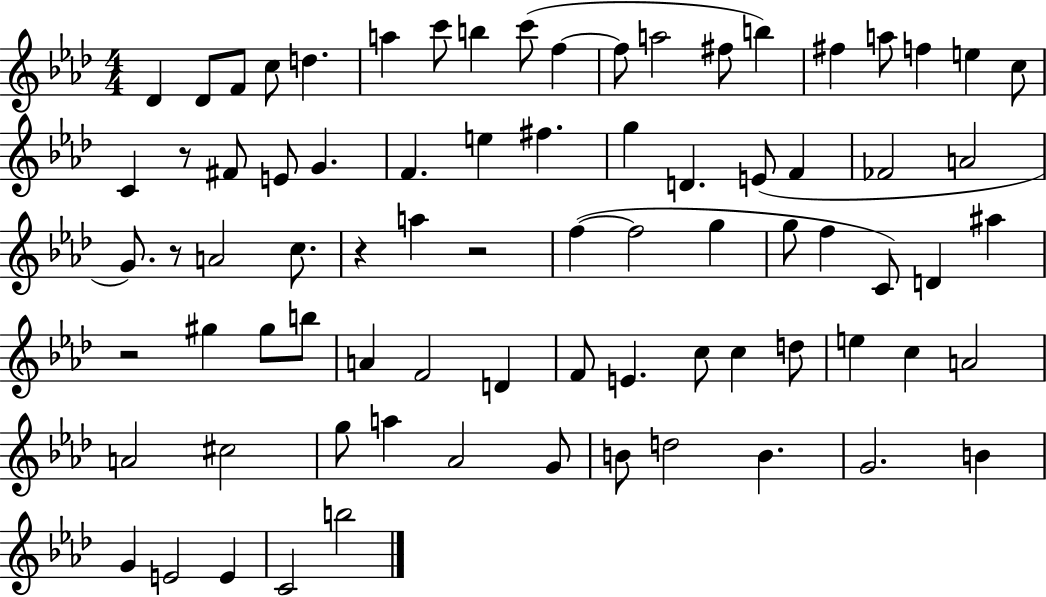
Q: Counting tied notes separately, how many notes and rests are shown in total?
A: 79